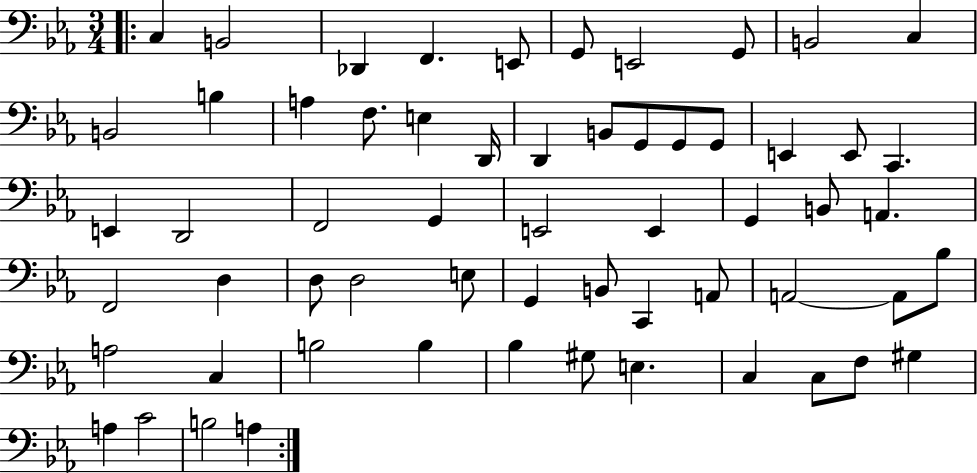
C3/q B2/h Db2/q F2/q. E2/e G2/e E2/h G2/e B2/h C3/q B2/h B3/q A3/q F3/e. E3/q D2/s D2/q B2/e G2/e G2/e G2/e E2/q E2/e C2/q. E2/q D2/h F2/h G2/q E2/h E2/q G2/q B2/e A2/q. F2/h D3/q D3/e D3/h E3/e G2/q B2/e C2/q A2/e A2/h A2/e Bb3/e A3/h C3/q B3/h B3/q Bb3/q G#3/e E3/q. C3/q C3/e F3/e G#3/q A3/q C4/h B3/h A3/q